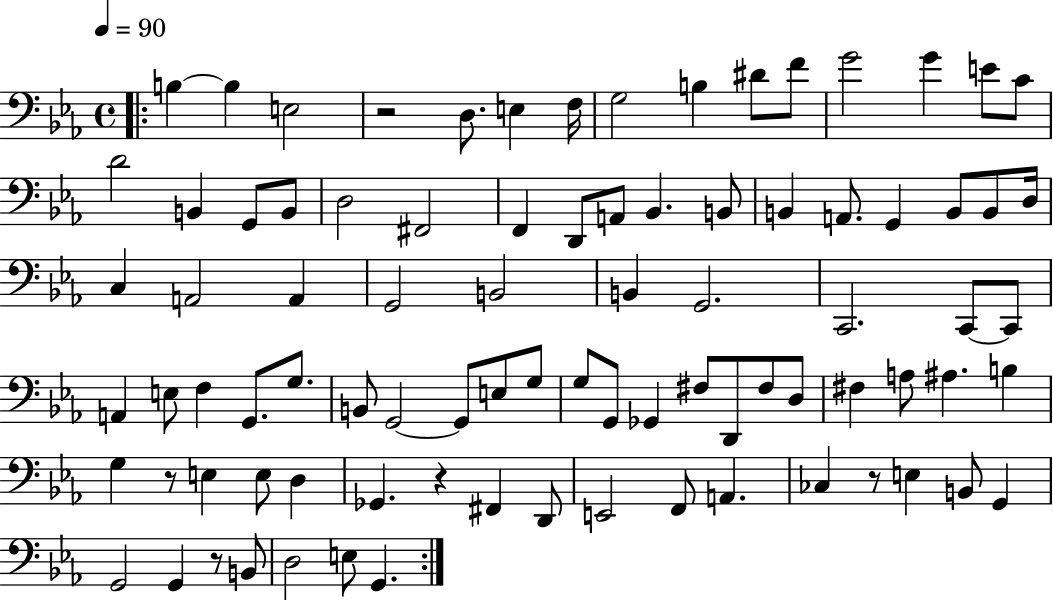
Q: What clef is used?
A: bass